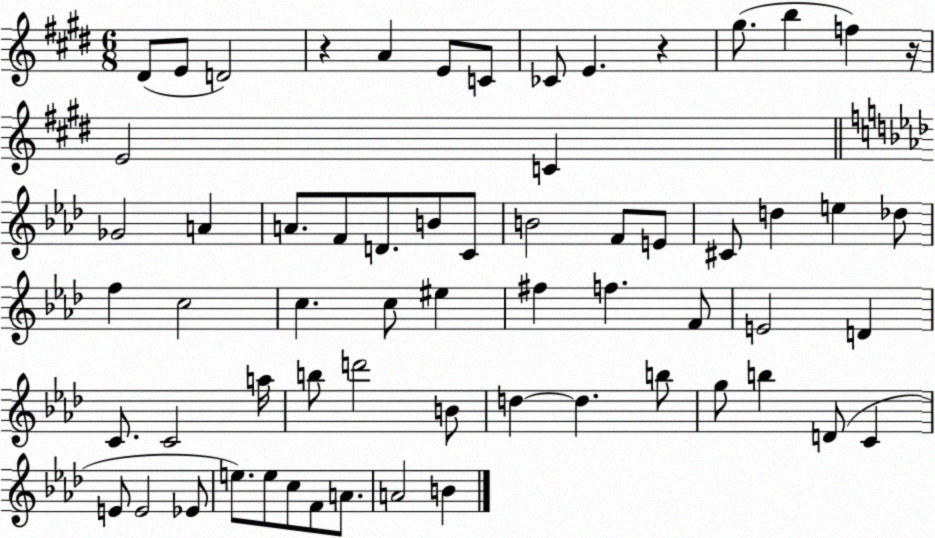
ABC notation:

X:1
T:
M:6/8
L:1/8
K:E
(D E =D4) | z2 A2 E =C | _C E3 z2 | (g3/2 b2 =f2) z/2 |
E4 =C2 ||
K:Ab
_G4 =A2 | =A3/2 F =D3/2 =B C | =B4 F =E | ^C =d2 =e2 _d |
f2 c4 | c3 c ^e2 | ^f2 =f3 =F | =E4 =D2 |
C3/2 C4 =a/2 | =b =d'4 =B | =d2- =d3 =b | g =b2 (=D C2 |
=E =E4 _E | =e3/2) =e c F =A3/2 | =A4 =B2 |]